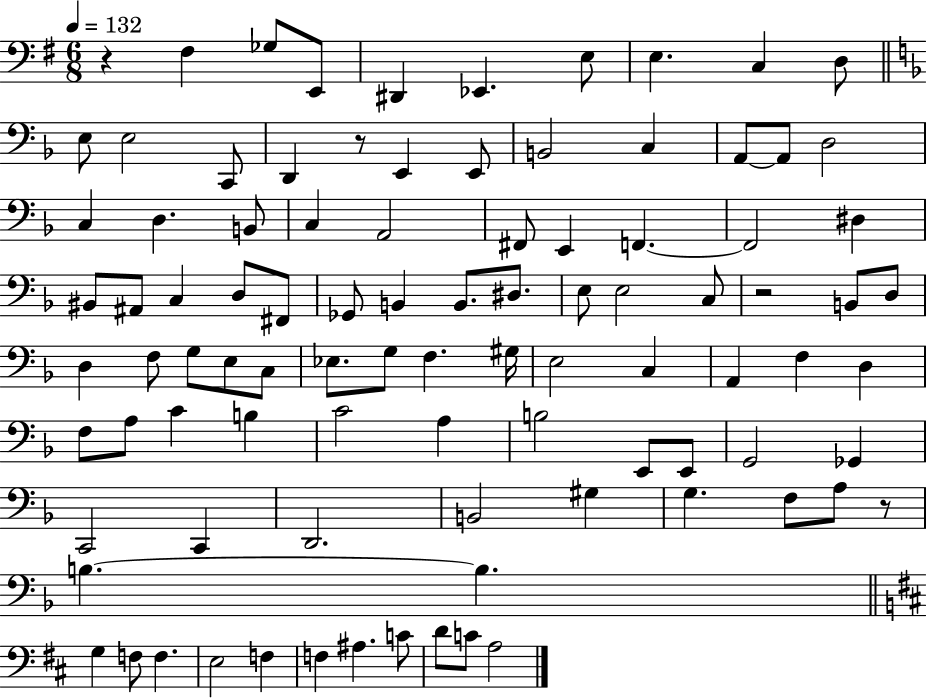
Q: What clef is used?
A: bass